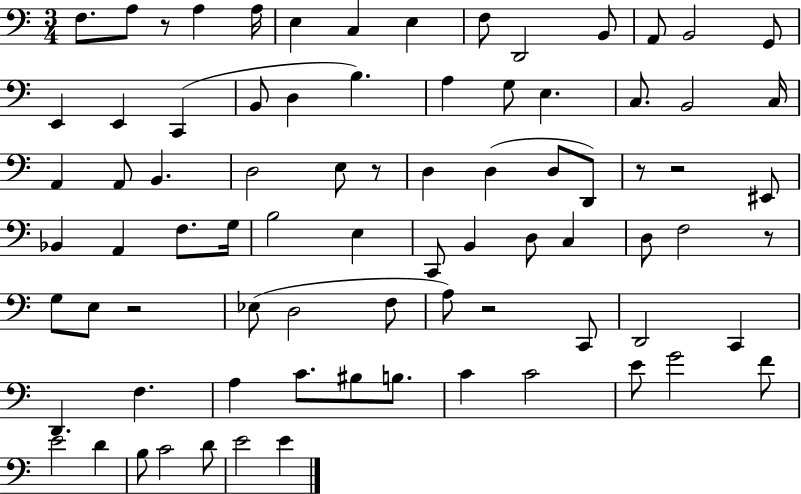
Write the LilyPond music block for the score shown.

{
  \clef bass
  \numericTimeSignature
  \time 3/4
  \key c \major
  f8. a8 r8 a4 a16 | e4 c4 e4 | f8 d,2 b,8 | a,8 b,2 g,8 | \break e,4 e,4 c,4( | b,8 d4 b4.) | a4 g8 e4. | c8. b,2 c16 | \break a,4 a,8 b,4. | d2 e8 r8 | d4 d4( d8 d,8) | r8 r2 eis,8 | \break bes,4 a,4 f8. g16 | b2 e4 | c,8 b,4 d8 c4 | d8 f2 r8 | \break g8 e8 r2 | ees8( d2 f8 | a8) r2 c,8 | d,2 c,4 | \break d,4. f4. | a4 c'8. bis8 b8. | c'4 c'2 | e'8 g'2 f'8 | \break e'2 d'4 | b8 c'2 d'8 | e'2 e'4 | \bar "|."
}